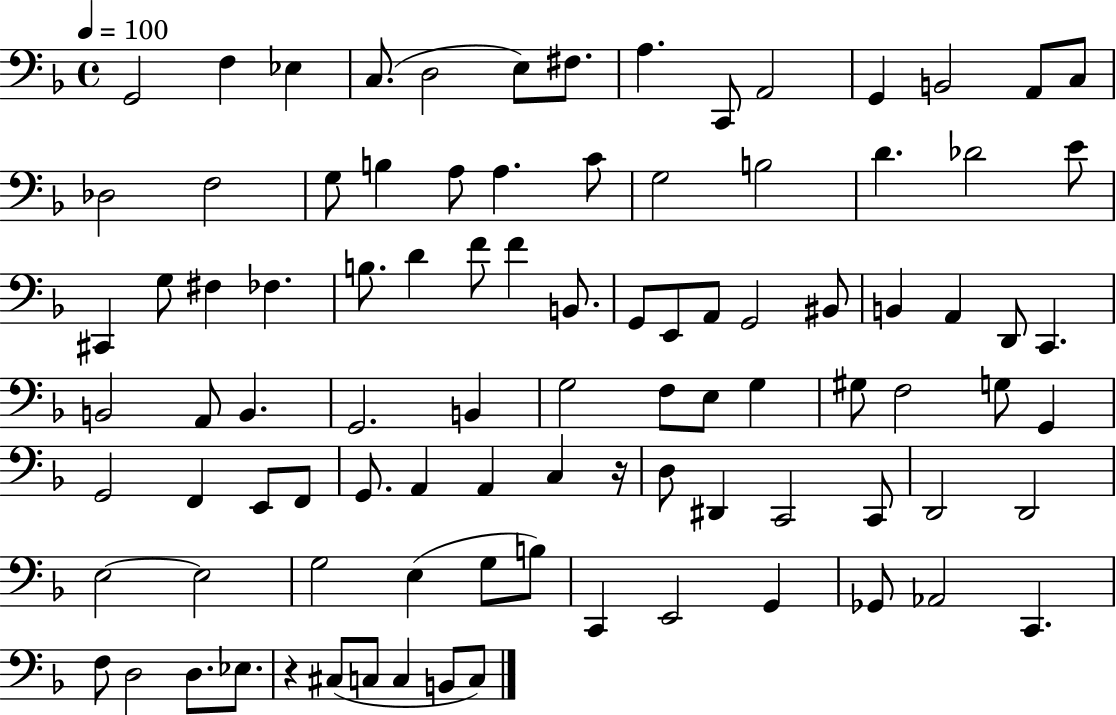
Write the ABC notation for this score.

X:1
T:
M:C
L:1/8
Q:1/4=100
K:F clef=bass
G,,4 F,2 _E,2 | (C,3/2 D,4 E,) ^F,3/2 | A,3 C,, A,,4 | G,,2 =B,,4 A,, C, |
_D,4 F,4 | G, =B,2 A, A,3 C | G,4 =B,4 | D3 _D4 E |
^C,,2 G, ^F,2 _F,3 | =B,3/2 D2 F F2 =B,,3/2 | G,, E,, A,, G,,4 ^B,, | =B,,2 A,,2 D,, C,,3 |
=B,,4 A,, =B,,3 | G,,6 =B,,2 | G,4 F, E, G,2 | ^G, F,4 =G, =G,,2 |
G,,4 F,,2 E,, F,, | G,,3/2 A,,2 A,,2 C,2 z/2 | D, ^D,,2 C,,4 C,, | D,,4 D,,4 |
E,4- E,4 | G,4 (E,2 G, =B,) | C,,2 E,,4 G,,2 | _G,, _A,,4 C,,3 |
F, D,4 D,3/2 _E,3/2 | z2 (^C, =C, =C,2 =B,, =C,) |]